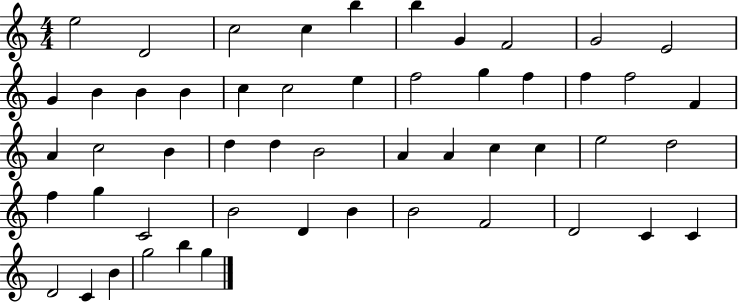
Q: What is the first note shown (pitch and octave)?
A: E5